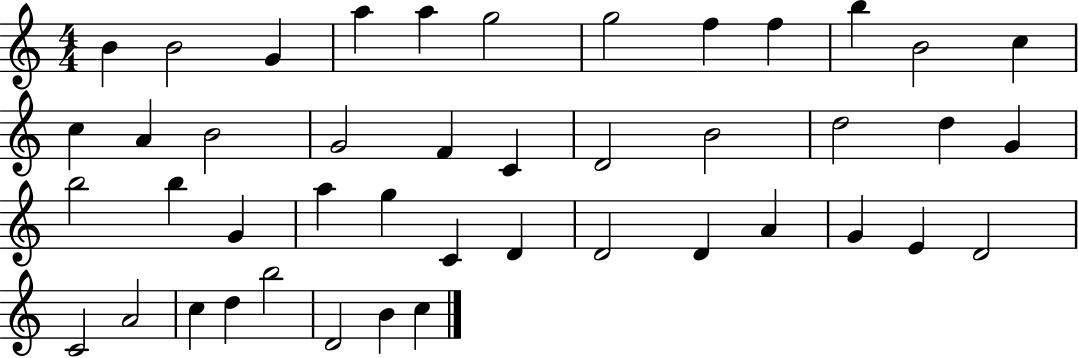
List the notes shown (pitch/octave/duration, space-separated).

B4/q B4/h G4/q A5/q A5/q G5/h G5/h F5/q F5/q B5/q B4/h C5/q C5/q A4/q B4/h G4/h F4/q C4/q D4/h B4/h D5/h D5/q G4/q B5/h B5/q G4/q A5/q G5/q C4/q D4/q D4/h D4/q A4/q G4/q E4/q D4/h C4/h A4/h C5/q D5/q B5/h D4/h B4/q C5/q